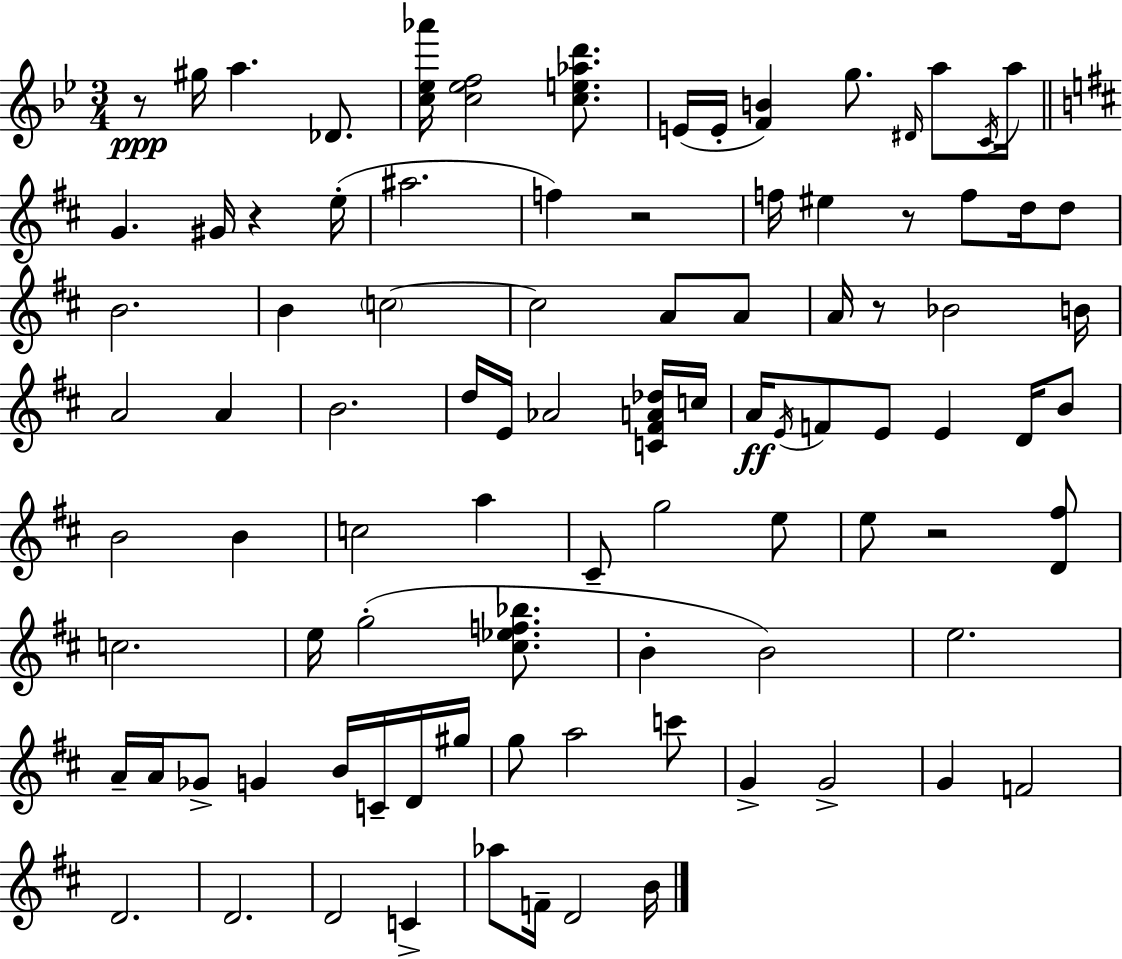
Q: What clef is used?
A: treble